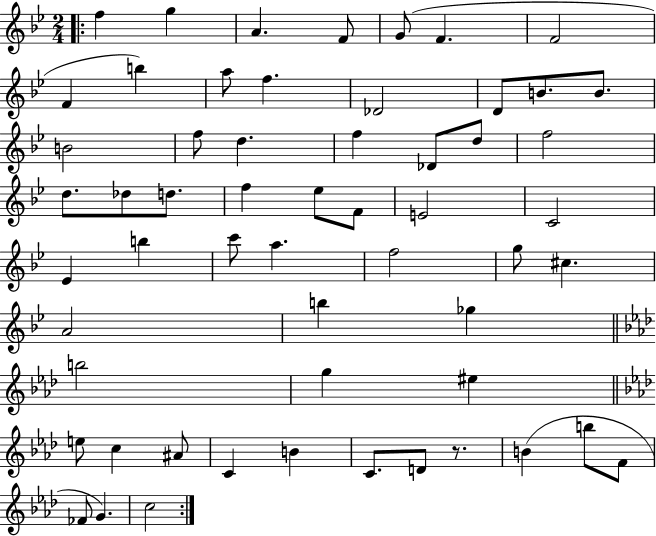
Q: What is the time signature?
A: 2/4